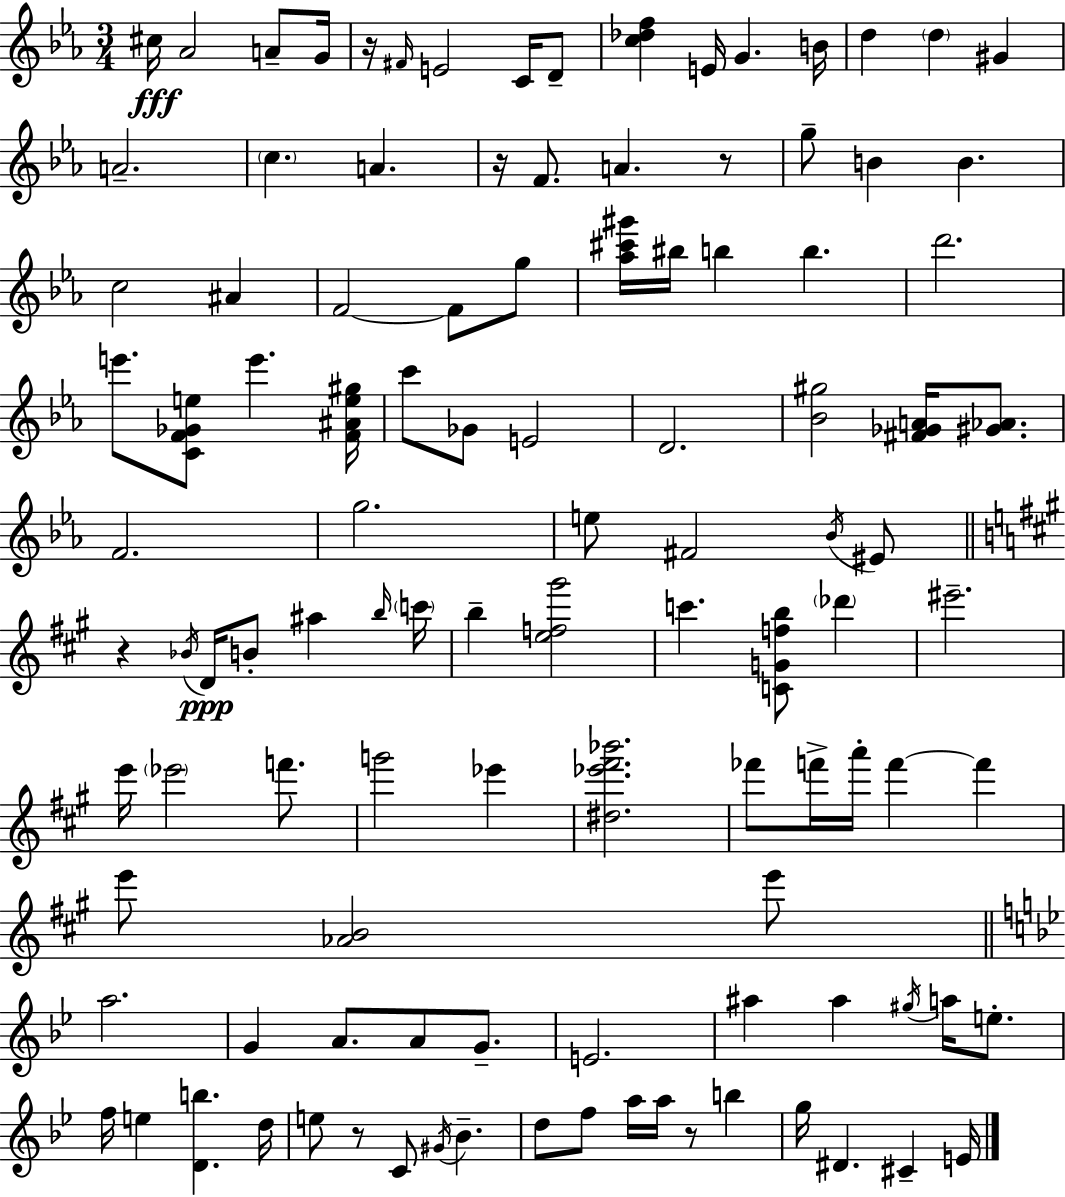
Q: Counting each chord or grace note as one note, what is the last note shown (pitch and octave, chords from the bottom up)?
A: E4